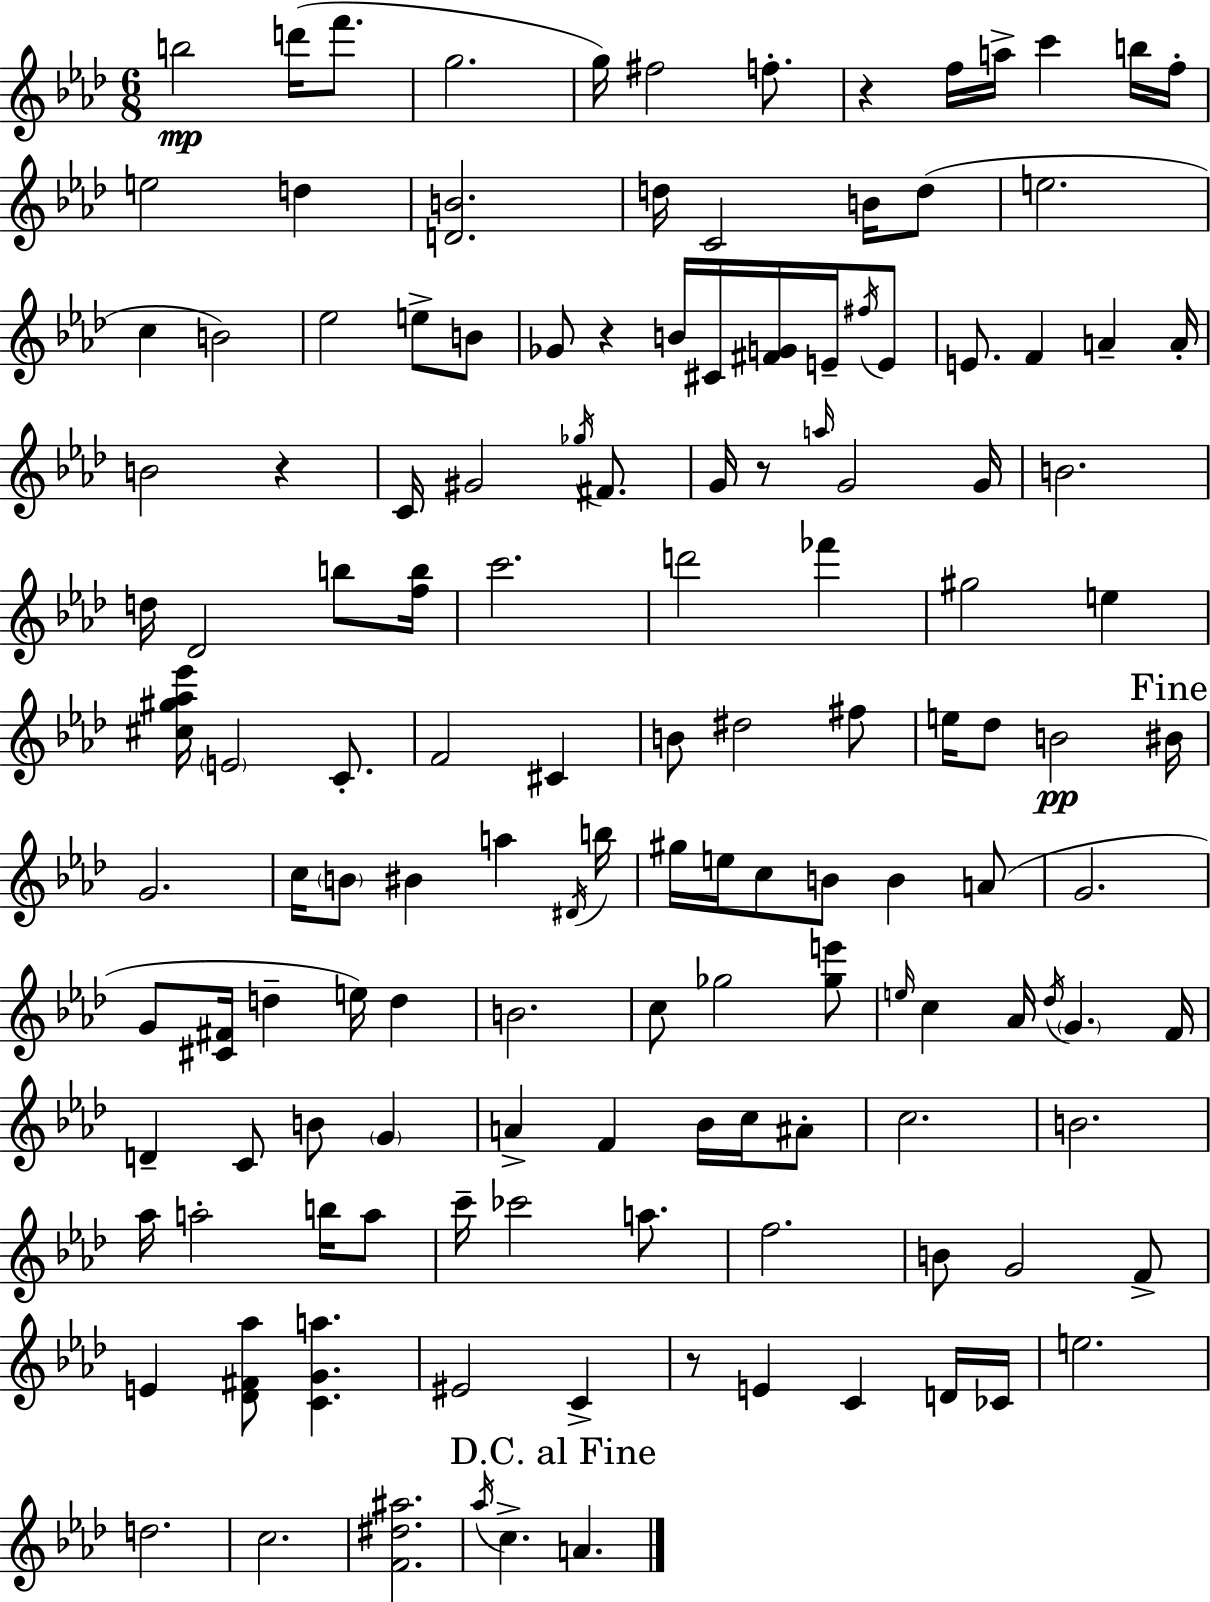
B5/h D6/s F6/e. G5/h. G5/s F#5/h F5/e. R/q F5/s A5/s C6/q B5/s F5/s E5/h D5/q [D4,B4]/h. D5/s C4/h B4/s D5/e E5/h. C5/q B4/h Eb5/h E5/e B4/e Gb4/e R/q B4/s C#4/s [F#4,G4]/s E4/s {F#5/s} E4/e E4/e. F4/q A4/q A4/s B4/h R/q C4/s G#4/h {Gb5/s} F#4/e. G4/s R/e {A5/s} G4/h G4/s B4/h. D5/s Db4/h B5/e [F5,B5]/s C6/h. D6/h Fb6/q G#5/h E5/q [C#5,G#5,Ab5,Eb6]/s E4/h C4/e. F4/h C#4/q B4/e D#5/h F#5/e E5/s Db5/e B4/h B#4/s G4/h. C5/s B4/e B#4/q A5/q {D#4/s} B5/s G#5/s E5/s C5/e B4/e B4/q A4/e G4/h. G4/e [C#4,F#4]/s D5/q E5/s D5/q B4/h. C5/e Gb5/h [Gb5,E6]/e {E5/s} C5/q Ab4/s {Db5/s} G4/q. F4/s D4/q C4/e B4/e G4/q A4/q F4/q Bb4/s C5/s A#4/e C5/h. B4/h. Ab5/s A5/h B5/s A5/e C6/s Cb6/h A5/e. F5/h. B4/e G4/h F4/e E4/q [Db4,F#4,Ab5]/e [C4,G4,A5]/q. E#4/h C4/q R/e E4/q C4/q D4/s Cb4/s E5/h. D5/h. C5/h. [F4,D#5,A#5]/h. {Ab5/s} C5/q. A4/q.